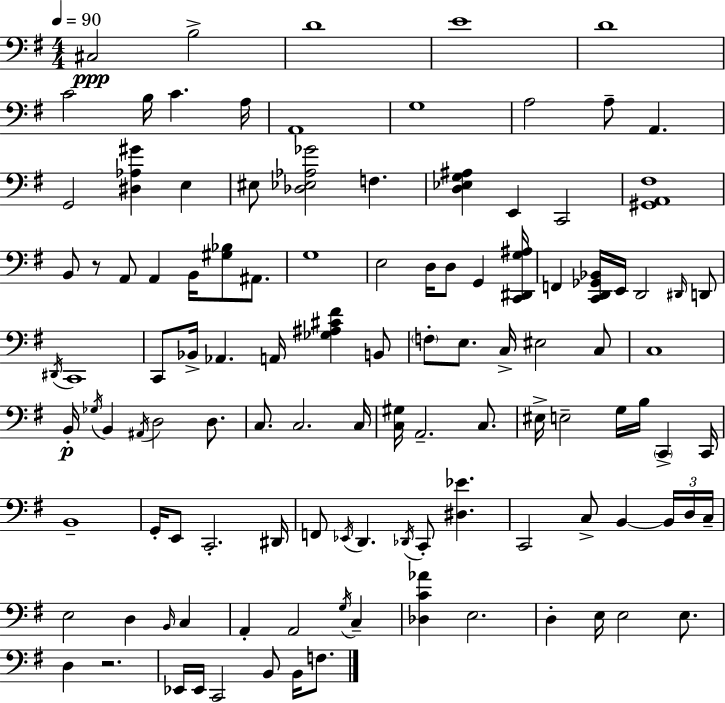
X:1
T:
M:4/4
L:1/8
Q:1/4=90
K:G clef=bass
!ppp!^C,4 !accent!B,4 | D8 | E8 | D8 |
C4 B,/2 C3 A,/2 | A,,8 | G,8 | A,4 !tenuto!A, A,,3 |
G,,4 [^D,_A,^G]2 E,2 | ^E, [_D,_E,_A,_G]4 =F,3 | [D,_E,G,^A,]2 =E,,2 C,,4 | [^G,,A,,F,]8 |
B,, z A,, A,,2 B,,/2 [^G,_B,] ^A,,3/2 | G,8 | E,4 D,/2 D, G,,2 [C,,^D,,G,^A,]/2 | =F,,2 [C,,D,,_G,,_B,,]/2 E,,/2 D,,4 {^D,,/2} =D,, |
{/^D,,/2} C,,8 | C,, !accent!_B,,/2 _A,,3 =A,,/2 [_G,^A,^CF]2 =B,, | .=F, E,3/2 !accent!C,/2 ^E,4 C, | C,8 |
!p!.B,,/2 {/_G,/2} B,,2 {/^A,,/2} D,4 D,3/2 | C,3/2 C,6 C,/2 | [C,^G,]/2 !tenuto!A,,6 C,3/2 | !accent!^E,/2 !tenuto!=E,4 G,/2 B,/2 !accent!C,,2 C,,/2 |
!tenuto!B,,8 | .G,,/2 E,, .C,,6 ^D,,/2 | =F,, {/_E,,/2} D,,3 {/_D,,/2} .C,, [^D,_E]3 | C,,4 !accent!C, B,,2- (3B,,/2 D,/2 !tenuto!C,/2 |
E,4 D,2 {B,,/2} C,2 | .A,,2 A,,4 {/G,/2} !tenuto!C,2 | [_D,C_A]2 E,6 | .D,2 E,/2 E,4 E,3/2 |
D,2 z6 | _E,,/2 _E,,/2 C,,4 B,, B,,/2 =F,3/2 |]